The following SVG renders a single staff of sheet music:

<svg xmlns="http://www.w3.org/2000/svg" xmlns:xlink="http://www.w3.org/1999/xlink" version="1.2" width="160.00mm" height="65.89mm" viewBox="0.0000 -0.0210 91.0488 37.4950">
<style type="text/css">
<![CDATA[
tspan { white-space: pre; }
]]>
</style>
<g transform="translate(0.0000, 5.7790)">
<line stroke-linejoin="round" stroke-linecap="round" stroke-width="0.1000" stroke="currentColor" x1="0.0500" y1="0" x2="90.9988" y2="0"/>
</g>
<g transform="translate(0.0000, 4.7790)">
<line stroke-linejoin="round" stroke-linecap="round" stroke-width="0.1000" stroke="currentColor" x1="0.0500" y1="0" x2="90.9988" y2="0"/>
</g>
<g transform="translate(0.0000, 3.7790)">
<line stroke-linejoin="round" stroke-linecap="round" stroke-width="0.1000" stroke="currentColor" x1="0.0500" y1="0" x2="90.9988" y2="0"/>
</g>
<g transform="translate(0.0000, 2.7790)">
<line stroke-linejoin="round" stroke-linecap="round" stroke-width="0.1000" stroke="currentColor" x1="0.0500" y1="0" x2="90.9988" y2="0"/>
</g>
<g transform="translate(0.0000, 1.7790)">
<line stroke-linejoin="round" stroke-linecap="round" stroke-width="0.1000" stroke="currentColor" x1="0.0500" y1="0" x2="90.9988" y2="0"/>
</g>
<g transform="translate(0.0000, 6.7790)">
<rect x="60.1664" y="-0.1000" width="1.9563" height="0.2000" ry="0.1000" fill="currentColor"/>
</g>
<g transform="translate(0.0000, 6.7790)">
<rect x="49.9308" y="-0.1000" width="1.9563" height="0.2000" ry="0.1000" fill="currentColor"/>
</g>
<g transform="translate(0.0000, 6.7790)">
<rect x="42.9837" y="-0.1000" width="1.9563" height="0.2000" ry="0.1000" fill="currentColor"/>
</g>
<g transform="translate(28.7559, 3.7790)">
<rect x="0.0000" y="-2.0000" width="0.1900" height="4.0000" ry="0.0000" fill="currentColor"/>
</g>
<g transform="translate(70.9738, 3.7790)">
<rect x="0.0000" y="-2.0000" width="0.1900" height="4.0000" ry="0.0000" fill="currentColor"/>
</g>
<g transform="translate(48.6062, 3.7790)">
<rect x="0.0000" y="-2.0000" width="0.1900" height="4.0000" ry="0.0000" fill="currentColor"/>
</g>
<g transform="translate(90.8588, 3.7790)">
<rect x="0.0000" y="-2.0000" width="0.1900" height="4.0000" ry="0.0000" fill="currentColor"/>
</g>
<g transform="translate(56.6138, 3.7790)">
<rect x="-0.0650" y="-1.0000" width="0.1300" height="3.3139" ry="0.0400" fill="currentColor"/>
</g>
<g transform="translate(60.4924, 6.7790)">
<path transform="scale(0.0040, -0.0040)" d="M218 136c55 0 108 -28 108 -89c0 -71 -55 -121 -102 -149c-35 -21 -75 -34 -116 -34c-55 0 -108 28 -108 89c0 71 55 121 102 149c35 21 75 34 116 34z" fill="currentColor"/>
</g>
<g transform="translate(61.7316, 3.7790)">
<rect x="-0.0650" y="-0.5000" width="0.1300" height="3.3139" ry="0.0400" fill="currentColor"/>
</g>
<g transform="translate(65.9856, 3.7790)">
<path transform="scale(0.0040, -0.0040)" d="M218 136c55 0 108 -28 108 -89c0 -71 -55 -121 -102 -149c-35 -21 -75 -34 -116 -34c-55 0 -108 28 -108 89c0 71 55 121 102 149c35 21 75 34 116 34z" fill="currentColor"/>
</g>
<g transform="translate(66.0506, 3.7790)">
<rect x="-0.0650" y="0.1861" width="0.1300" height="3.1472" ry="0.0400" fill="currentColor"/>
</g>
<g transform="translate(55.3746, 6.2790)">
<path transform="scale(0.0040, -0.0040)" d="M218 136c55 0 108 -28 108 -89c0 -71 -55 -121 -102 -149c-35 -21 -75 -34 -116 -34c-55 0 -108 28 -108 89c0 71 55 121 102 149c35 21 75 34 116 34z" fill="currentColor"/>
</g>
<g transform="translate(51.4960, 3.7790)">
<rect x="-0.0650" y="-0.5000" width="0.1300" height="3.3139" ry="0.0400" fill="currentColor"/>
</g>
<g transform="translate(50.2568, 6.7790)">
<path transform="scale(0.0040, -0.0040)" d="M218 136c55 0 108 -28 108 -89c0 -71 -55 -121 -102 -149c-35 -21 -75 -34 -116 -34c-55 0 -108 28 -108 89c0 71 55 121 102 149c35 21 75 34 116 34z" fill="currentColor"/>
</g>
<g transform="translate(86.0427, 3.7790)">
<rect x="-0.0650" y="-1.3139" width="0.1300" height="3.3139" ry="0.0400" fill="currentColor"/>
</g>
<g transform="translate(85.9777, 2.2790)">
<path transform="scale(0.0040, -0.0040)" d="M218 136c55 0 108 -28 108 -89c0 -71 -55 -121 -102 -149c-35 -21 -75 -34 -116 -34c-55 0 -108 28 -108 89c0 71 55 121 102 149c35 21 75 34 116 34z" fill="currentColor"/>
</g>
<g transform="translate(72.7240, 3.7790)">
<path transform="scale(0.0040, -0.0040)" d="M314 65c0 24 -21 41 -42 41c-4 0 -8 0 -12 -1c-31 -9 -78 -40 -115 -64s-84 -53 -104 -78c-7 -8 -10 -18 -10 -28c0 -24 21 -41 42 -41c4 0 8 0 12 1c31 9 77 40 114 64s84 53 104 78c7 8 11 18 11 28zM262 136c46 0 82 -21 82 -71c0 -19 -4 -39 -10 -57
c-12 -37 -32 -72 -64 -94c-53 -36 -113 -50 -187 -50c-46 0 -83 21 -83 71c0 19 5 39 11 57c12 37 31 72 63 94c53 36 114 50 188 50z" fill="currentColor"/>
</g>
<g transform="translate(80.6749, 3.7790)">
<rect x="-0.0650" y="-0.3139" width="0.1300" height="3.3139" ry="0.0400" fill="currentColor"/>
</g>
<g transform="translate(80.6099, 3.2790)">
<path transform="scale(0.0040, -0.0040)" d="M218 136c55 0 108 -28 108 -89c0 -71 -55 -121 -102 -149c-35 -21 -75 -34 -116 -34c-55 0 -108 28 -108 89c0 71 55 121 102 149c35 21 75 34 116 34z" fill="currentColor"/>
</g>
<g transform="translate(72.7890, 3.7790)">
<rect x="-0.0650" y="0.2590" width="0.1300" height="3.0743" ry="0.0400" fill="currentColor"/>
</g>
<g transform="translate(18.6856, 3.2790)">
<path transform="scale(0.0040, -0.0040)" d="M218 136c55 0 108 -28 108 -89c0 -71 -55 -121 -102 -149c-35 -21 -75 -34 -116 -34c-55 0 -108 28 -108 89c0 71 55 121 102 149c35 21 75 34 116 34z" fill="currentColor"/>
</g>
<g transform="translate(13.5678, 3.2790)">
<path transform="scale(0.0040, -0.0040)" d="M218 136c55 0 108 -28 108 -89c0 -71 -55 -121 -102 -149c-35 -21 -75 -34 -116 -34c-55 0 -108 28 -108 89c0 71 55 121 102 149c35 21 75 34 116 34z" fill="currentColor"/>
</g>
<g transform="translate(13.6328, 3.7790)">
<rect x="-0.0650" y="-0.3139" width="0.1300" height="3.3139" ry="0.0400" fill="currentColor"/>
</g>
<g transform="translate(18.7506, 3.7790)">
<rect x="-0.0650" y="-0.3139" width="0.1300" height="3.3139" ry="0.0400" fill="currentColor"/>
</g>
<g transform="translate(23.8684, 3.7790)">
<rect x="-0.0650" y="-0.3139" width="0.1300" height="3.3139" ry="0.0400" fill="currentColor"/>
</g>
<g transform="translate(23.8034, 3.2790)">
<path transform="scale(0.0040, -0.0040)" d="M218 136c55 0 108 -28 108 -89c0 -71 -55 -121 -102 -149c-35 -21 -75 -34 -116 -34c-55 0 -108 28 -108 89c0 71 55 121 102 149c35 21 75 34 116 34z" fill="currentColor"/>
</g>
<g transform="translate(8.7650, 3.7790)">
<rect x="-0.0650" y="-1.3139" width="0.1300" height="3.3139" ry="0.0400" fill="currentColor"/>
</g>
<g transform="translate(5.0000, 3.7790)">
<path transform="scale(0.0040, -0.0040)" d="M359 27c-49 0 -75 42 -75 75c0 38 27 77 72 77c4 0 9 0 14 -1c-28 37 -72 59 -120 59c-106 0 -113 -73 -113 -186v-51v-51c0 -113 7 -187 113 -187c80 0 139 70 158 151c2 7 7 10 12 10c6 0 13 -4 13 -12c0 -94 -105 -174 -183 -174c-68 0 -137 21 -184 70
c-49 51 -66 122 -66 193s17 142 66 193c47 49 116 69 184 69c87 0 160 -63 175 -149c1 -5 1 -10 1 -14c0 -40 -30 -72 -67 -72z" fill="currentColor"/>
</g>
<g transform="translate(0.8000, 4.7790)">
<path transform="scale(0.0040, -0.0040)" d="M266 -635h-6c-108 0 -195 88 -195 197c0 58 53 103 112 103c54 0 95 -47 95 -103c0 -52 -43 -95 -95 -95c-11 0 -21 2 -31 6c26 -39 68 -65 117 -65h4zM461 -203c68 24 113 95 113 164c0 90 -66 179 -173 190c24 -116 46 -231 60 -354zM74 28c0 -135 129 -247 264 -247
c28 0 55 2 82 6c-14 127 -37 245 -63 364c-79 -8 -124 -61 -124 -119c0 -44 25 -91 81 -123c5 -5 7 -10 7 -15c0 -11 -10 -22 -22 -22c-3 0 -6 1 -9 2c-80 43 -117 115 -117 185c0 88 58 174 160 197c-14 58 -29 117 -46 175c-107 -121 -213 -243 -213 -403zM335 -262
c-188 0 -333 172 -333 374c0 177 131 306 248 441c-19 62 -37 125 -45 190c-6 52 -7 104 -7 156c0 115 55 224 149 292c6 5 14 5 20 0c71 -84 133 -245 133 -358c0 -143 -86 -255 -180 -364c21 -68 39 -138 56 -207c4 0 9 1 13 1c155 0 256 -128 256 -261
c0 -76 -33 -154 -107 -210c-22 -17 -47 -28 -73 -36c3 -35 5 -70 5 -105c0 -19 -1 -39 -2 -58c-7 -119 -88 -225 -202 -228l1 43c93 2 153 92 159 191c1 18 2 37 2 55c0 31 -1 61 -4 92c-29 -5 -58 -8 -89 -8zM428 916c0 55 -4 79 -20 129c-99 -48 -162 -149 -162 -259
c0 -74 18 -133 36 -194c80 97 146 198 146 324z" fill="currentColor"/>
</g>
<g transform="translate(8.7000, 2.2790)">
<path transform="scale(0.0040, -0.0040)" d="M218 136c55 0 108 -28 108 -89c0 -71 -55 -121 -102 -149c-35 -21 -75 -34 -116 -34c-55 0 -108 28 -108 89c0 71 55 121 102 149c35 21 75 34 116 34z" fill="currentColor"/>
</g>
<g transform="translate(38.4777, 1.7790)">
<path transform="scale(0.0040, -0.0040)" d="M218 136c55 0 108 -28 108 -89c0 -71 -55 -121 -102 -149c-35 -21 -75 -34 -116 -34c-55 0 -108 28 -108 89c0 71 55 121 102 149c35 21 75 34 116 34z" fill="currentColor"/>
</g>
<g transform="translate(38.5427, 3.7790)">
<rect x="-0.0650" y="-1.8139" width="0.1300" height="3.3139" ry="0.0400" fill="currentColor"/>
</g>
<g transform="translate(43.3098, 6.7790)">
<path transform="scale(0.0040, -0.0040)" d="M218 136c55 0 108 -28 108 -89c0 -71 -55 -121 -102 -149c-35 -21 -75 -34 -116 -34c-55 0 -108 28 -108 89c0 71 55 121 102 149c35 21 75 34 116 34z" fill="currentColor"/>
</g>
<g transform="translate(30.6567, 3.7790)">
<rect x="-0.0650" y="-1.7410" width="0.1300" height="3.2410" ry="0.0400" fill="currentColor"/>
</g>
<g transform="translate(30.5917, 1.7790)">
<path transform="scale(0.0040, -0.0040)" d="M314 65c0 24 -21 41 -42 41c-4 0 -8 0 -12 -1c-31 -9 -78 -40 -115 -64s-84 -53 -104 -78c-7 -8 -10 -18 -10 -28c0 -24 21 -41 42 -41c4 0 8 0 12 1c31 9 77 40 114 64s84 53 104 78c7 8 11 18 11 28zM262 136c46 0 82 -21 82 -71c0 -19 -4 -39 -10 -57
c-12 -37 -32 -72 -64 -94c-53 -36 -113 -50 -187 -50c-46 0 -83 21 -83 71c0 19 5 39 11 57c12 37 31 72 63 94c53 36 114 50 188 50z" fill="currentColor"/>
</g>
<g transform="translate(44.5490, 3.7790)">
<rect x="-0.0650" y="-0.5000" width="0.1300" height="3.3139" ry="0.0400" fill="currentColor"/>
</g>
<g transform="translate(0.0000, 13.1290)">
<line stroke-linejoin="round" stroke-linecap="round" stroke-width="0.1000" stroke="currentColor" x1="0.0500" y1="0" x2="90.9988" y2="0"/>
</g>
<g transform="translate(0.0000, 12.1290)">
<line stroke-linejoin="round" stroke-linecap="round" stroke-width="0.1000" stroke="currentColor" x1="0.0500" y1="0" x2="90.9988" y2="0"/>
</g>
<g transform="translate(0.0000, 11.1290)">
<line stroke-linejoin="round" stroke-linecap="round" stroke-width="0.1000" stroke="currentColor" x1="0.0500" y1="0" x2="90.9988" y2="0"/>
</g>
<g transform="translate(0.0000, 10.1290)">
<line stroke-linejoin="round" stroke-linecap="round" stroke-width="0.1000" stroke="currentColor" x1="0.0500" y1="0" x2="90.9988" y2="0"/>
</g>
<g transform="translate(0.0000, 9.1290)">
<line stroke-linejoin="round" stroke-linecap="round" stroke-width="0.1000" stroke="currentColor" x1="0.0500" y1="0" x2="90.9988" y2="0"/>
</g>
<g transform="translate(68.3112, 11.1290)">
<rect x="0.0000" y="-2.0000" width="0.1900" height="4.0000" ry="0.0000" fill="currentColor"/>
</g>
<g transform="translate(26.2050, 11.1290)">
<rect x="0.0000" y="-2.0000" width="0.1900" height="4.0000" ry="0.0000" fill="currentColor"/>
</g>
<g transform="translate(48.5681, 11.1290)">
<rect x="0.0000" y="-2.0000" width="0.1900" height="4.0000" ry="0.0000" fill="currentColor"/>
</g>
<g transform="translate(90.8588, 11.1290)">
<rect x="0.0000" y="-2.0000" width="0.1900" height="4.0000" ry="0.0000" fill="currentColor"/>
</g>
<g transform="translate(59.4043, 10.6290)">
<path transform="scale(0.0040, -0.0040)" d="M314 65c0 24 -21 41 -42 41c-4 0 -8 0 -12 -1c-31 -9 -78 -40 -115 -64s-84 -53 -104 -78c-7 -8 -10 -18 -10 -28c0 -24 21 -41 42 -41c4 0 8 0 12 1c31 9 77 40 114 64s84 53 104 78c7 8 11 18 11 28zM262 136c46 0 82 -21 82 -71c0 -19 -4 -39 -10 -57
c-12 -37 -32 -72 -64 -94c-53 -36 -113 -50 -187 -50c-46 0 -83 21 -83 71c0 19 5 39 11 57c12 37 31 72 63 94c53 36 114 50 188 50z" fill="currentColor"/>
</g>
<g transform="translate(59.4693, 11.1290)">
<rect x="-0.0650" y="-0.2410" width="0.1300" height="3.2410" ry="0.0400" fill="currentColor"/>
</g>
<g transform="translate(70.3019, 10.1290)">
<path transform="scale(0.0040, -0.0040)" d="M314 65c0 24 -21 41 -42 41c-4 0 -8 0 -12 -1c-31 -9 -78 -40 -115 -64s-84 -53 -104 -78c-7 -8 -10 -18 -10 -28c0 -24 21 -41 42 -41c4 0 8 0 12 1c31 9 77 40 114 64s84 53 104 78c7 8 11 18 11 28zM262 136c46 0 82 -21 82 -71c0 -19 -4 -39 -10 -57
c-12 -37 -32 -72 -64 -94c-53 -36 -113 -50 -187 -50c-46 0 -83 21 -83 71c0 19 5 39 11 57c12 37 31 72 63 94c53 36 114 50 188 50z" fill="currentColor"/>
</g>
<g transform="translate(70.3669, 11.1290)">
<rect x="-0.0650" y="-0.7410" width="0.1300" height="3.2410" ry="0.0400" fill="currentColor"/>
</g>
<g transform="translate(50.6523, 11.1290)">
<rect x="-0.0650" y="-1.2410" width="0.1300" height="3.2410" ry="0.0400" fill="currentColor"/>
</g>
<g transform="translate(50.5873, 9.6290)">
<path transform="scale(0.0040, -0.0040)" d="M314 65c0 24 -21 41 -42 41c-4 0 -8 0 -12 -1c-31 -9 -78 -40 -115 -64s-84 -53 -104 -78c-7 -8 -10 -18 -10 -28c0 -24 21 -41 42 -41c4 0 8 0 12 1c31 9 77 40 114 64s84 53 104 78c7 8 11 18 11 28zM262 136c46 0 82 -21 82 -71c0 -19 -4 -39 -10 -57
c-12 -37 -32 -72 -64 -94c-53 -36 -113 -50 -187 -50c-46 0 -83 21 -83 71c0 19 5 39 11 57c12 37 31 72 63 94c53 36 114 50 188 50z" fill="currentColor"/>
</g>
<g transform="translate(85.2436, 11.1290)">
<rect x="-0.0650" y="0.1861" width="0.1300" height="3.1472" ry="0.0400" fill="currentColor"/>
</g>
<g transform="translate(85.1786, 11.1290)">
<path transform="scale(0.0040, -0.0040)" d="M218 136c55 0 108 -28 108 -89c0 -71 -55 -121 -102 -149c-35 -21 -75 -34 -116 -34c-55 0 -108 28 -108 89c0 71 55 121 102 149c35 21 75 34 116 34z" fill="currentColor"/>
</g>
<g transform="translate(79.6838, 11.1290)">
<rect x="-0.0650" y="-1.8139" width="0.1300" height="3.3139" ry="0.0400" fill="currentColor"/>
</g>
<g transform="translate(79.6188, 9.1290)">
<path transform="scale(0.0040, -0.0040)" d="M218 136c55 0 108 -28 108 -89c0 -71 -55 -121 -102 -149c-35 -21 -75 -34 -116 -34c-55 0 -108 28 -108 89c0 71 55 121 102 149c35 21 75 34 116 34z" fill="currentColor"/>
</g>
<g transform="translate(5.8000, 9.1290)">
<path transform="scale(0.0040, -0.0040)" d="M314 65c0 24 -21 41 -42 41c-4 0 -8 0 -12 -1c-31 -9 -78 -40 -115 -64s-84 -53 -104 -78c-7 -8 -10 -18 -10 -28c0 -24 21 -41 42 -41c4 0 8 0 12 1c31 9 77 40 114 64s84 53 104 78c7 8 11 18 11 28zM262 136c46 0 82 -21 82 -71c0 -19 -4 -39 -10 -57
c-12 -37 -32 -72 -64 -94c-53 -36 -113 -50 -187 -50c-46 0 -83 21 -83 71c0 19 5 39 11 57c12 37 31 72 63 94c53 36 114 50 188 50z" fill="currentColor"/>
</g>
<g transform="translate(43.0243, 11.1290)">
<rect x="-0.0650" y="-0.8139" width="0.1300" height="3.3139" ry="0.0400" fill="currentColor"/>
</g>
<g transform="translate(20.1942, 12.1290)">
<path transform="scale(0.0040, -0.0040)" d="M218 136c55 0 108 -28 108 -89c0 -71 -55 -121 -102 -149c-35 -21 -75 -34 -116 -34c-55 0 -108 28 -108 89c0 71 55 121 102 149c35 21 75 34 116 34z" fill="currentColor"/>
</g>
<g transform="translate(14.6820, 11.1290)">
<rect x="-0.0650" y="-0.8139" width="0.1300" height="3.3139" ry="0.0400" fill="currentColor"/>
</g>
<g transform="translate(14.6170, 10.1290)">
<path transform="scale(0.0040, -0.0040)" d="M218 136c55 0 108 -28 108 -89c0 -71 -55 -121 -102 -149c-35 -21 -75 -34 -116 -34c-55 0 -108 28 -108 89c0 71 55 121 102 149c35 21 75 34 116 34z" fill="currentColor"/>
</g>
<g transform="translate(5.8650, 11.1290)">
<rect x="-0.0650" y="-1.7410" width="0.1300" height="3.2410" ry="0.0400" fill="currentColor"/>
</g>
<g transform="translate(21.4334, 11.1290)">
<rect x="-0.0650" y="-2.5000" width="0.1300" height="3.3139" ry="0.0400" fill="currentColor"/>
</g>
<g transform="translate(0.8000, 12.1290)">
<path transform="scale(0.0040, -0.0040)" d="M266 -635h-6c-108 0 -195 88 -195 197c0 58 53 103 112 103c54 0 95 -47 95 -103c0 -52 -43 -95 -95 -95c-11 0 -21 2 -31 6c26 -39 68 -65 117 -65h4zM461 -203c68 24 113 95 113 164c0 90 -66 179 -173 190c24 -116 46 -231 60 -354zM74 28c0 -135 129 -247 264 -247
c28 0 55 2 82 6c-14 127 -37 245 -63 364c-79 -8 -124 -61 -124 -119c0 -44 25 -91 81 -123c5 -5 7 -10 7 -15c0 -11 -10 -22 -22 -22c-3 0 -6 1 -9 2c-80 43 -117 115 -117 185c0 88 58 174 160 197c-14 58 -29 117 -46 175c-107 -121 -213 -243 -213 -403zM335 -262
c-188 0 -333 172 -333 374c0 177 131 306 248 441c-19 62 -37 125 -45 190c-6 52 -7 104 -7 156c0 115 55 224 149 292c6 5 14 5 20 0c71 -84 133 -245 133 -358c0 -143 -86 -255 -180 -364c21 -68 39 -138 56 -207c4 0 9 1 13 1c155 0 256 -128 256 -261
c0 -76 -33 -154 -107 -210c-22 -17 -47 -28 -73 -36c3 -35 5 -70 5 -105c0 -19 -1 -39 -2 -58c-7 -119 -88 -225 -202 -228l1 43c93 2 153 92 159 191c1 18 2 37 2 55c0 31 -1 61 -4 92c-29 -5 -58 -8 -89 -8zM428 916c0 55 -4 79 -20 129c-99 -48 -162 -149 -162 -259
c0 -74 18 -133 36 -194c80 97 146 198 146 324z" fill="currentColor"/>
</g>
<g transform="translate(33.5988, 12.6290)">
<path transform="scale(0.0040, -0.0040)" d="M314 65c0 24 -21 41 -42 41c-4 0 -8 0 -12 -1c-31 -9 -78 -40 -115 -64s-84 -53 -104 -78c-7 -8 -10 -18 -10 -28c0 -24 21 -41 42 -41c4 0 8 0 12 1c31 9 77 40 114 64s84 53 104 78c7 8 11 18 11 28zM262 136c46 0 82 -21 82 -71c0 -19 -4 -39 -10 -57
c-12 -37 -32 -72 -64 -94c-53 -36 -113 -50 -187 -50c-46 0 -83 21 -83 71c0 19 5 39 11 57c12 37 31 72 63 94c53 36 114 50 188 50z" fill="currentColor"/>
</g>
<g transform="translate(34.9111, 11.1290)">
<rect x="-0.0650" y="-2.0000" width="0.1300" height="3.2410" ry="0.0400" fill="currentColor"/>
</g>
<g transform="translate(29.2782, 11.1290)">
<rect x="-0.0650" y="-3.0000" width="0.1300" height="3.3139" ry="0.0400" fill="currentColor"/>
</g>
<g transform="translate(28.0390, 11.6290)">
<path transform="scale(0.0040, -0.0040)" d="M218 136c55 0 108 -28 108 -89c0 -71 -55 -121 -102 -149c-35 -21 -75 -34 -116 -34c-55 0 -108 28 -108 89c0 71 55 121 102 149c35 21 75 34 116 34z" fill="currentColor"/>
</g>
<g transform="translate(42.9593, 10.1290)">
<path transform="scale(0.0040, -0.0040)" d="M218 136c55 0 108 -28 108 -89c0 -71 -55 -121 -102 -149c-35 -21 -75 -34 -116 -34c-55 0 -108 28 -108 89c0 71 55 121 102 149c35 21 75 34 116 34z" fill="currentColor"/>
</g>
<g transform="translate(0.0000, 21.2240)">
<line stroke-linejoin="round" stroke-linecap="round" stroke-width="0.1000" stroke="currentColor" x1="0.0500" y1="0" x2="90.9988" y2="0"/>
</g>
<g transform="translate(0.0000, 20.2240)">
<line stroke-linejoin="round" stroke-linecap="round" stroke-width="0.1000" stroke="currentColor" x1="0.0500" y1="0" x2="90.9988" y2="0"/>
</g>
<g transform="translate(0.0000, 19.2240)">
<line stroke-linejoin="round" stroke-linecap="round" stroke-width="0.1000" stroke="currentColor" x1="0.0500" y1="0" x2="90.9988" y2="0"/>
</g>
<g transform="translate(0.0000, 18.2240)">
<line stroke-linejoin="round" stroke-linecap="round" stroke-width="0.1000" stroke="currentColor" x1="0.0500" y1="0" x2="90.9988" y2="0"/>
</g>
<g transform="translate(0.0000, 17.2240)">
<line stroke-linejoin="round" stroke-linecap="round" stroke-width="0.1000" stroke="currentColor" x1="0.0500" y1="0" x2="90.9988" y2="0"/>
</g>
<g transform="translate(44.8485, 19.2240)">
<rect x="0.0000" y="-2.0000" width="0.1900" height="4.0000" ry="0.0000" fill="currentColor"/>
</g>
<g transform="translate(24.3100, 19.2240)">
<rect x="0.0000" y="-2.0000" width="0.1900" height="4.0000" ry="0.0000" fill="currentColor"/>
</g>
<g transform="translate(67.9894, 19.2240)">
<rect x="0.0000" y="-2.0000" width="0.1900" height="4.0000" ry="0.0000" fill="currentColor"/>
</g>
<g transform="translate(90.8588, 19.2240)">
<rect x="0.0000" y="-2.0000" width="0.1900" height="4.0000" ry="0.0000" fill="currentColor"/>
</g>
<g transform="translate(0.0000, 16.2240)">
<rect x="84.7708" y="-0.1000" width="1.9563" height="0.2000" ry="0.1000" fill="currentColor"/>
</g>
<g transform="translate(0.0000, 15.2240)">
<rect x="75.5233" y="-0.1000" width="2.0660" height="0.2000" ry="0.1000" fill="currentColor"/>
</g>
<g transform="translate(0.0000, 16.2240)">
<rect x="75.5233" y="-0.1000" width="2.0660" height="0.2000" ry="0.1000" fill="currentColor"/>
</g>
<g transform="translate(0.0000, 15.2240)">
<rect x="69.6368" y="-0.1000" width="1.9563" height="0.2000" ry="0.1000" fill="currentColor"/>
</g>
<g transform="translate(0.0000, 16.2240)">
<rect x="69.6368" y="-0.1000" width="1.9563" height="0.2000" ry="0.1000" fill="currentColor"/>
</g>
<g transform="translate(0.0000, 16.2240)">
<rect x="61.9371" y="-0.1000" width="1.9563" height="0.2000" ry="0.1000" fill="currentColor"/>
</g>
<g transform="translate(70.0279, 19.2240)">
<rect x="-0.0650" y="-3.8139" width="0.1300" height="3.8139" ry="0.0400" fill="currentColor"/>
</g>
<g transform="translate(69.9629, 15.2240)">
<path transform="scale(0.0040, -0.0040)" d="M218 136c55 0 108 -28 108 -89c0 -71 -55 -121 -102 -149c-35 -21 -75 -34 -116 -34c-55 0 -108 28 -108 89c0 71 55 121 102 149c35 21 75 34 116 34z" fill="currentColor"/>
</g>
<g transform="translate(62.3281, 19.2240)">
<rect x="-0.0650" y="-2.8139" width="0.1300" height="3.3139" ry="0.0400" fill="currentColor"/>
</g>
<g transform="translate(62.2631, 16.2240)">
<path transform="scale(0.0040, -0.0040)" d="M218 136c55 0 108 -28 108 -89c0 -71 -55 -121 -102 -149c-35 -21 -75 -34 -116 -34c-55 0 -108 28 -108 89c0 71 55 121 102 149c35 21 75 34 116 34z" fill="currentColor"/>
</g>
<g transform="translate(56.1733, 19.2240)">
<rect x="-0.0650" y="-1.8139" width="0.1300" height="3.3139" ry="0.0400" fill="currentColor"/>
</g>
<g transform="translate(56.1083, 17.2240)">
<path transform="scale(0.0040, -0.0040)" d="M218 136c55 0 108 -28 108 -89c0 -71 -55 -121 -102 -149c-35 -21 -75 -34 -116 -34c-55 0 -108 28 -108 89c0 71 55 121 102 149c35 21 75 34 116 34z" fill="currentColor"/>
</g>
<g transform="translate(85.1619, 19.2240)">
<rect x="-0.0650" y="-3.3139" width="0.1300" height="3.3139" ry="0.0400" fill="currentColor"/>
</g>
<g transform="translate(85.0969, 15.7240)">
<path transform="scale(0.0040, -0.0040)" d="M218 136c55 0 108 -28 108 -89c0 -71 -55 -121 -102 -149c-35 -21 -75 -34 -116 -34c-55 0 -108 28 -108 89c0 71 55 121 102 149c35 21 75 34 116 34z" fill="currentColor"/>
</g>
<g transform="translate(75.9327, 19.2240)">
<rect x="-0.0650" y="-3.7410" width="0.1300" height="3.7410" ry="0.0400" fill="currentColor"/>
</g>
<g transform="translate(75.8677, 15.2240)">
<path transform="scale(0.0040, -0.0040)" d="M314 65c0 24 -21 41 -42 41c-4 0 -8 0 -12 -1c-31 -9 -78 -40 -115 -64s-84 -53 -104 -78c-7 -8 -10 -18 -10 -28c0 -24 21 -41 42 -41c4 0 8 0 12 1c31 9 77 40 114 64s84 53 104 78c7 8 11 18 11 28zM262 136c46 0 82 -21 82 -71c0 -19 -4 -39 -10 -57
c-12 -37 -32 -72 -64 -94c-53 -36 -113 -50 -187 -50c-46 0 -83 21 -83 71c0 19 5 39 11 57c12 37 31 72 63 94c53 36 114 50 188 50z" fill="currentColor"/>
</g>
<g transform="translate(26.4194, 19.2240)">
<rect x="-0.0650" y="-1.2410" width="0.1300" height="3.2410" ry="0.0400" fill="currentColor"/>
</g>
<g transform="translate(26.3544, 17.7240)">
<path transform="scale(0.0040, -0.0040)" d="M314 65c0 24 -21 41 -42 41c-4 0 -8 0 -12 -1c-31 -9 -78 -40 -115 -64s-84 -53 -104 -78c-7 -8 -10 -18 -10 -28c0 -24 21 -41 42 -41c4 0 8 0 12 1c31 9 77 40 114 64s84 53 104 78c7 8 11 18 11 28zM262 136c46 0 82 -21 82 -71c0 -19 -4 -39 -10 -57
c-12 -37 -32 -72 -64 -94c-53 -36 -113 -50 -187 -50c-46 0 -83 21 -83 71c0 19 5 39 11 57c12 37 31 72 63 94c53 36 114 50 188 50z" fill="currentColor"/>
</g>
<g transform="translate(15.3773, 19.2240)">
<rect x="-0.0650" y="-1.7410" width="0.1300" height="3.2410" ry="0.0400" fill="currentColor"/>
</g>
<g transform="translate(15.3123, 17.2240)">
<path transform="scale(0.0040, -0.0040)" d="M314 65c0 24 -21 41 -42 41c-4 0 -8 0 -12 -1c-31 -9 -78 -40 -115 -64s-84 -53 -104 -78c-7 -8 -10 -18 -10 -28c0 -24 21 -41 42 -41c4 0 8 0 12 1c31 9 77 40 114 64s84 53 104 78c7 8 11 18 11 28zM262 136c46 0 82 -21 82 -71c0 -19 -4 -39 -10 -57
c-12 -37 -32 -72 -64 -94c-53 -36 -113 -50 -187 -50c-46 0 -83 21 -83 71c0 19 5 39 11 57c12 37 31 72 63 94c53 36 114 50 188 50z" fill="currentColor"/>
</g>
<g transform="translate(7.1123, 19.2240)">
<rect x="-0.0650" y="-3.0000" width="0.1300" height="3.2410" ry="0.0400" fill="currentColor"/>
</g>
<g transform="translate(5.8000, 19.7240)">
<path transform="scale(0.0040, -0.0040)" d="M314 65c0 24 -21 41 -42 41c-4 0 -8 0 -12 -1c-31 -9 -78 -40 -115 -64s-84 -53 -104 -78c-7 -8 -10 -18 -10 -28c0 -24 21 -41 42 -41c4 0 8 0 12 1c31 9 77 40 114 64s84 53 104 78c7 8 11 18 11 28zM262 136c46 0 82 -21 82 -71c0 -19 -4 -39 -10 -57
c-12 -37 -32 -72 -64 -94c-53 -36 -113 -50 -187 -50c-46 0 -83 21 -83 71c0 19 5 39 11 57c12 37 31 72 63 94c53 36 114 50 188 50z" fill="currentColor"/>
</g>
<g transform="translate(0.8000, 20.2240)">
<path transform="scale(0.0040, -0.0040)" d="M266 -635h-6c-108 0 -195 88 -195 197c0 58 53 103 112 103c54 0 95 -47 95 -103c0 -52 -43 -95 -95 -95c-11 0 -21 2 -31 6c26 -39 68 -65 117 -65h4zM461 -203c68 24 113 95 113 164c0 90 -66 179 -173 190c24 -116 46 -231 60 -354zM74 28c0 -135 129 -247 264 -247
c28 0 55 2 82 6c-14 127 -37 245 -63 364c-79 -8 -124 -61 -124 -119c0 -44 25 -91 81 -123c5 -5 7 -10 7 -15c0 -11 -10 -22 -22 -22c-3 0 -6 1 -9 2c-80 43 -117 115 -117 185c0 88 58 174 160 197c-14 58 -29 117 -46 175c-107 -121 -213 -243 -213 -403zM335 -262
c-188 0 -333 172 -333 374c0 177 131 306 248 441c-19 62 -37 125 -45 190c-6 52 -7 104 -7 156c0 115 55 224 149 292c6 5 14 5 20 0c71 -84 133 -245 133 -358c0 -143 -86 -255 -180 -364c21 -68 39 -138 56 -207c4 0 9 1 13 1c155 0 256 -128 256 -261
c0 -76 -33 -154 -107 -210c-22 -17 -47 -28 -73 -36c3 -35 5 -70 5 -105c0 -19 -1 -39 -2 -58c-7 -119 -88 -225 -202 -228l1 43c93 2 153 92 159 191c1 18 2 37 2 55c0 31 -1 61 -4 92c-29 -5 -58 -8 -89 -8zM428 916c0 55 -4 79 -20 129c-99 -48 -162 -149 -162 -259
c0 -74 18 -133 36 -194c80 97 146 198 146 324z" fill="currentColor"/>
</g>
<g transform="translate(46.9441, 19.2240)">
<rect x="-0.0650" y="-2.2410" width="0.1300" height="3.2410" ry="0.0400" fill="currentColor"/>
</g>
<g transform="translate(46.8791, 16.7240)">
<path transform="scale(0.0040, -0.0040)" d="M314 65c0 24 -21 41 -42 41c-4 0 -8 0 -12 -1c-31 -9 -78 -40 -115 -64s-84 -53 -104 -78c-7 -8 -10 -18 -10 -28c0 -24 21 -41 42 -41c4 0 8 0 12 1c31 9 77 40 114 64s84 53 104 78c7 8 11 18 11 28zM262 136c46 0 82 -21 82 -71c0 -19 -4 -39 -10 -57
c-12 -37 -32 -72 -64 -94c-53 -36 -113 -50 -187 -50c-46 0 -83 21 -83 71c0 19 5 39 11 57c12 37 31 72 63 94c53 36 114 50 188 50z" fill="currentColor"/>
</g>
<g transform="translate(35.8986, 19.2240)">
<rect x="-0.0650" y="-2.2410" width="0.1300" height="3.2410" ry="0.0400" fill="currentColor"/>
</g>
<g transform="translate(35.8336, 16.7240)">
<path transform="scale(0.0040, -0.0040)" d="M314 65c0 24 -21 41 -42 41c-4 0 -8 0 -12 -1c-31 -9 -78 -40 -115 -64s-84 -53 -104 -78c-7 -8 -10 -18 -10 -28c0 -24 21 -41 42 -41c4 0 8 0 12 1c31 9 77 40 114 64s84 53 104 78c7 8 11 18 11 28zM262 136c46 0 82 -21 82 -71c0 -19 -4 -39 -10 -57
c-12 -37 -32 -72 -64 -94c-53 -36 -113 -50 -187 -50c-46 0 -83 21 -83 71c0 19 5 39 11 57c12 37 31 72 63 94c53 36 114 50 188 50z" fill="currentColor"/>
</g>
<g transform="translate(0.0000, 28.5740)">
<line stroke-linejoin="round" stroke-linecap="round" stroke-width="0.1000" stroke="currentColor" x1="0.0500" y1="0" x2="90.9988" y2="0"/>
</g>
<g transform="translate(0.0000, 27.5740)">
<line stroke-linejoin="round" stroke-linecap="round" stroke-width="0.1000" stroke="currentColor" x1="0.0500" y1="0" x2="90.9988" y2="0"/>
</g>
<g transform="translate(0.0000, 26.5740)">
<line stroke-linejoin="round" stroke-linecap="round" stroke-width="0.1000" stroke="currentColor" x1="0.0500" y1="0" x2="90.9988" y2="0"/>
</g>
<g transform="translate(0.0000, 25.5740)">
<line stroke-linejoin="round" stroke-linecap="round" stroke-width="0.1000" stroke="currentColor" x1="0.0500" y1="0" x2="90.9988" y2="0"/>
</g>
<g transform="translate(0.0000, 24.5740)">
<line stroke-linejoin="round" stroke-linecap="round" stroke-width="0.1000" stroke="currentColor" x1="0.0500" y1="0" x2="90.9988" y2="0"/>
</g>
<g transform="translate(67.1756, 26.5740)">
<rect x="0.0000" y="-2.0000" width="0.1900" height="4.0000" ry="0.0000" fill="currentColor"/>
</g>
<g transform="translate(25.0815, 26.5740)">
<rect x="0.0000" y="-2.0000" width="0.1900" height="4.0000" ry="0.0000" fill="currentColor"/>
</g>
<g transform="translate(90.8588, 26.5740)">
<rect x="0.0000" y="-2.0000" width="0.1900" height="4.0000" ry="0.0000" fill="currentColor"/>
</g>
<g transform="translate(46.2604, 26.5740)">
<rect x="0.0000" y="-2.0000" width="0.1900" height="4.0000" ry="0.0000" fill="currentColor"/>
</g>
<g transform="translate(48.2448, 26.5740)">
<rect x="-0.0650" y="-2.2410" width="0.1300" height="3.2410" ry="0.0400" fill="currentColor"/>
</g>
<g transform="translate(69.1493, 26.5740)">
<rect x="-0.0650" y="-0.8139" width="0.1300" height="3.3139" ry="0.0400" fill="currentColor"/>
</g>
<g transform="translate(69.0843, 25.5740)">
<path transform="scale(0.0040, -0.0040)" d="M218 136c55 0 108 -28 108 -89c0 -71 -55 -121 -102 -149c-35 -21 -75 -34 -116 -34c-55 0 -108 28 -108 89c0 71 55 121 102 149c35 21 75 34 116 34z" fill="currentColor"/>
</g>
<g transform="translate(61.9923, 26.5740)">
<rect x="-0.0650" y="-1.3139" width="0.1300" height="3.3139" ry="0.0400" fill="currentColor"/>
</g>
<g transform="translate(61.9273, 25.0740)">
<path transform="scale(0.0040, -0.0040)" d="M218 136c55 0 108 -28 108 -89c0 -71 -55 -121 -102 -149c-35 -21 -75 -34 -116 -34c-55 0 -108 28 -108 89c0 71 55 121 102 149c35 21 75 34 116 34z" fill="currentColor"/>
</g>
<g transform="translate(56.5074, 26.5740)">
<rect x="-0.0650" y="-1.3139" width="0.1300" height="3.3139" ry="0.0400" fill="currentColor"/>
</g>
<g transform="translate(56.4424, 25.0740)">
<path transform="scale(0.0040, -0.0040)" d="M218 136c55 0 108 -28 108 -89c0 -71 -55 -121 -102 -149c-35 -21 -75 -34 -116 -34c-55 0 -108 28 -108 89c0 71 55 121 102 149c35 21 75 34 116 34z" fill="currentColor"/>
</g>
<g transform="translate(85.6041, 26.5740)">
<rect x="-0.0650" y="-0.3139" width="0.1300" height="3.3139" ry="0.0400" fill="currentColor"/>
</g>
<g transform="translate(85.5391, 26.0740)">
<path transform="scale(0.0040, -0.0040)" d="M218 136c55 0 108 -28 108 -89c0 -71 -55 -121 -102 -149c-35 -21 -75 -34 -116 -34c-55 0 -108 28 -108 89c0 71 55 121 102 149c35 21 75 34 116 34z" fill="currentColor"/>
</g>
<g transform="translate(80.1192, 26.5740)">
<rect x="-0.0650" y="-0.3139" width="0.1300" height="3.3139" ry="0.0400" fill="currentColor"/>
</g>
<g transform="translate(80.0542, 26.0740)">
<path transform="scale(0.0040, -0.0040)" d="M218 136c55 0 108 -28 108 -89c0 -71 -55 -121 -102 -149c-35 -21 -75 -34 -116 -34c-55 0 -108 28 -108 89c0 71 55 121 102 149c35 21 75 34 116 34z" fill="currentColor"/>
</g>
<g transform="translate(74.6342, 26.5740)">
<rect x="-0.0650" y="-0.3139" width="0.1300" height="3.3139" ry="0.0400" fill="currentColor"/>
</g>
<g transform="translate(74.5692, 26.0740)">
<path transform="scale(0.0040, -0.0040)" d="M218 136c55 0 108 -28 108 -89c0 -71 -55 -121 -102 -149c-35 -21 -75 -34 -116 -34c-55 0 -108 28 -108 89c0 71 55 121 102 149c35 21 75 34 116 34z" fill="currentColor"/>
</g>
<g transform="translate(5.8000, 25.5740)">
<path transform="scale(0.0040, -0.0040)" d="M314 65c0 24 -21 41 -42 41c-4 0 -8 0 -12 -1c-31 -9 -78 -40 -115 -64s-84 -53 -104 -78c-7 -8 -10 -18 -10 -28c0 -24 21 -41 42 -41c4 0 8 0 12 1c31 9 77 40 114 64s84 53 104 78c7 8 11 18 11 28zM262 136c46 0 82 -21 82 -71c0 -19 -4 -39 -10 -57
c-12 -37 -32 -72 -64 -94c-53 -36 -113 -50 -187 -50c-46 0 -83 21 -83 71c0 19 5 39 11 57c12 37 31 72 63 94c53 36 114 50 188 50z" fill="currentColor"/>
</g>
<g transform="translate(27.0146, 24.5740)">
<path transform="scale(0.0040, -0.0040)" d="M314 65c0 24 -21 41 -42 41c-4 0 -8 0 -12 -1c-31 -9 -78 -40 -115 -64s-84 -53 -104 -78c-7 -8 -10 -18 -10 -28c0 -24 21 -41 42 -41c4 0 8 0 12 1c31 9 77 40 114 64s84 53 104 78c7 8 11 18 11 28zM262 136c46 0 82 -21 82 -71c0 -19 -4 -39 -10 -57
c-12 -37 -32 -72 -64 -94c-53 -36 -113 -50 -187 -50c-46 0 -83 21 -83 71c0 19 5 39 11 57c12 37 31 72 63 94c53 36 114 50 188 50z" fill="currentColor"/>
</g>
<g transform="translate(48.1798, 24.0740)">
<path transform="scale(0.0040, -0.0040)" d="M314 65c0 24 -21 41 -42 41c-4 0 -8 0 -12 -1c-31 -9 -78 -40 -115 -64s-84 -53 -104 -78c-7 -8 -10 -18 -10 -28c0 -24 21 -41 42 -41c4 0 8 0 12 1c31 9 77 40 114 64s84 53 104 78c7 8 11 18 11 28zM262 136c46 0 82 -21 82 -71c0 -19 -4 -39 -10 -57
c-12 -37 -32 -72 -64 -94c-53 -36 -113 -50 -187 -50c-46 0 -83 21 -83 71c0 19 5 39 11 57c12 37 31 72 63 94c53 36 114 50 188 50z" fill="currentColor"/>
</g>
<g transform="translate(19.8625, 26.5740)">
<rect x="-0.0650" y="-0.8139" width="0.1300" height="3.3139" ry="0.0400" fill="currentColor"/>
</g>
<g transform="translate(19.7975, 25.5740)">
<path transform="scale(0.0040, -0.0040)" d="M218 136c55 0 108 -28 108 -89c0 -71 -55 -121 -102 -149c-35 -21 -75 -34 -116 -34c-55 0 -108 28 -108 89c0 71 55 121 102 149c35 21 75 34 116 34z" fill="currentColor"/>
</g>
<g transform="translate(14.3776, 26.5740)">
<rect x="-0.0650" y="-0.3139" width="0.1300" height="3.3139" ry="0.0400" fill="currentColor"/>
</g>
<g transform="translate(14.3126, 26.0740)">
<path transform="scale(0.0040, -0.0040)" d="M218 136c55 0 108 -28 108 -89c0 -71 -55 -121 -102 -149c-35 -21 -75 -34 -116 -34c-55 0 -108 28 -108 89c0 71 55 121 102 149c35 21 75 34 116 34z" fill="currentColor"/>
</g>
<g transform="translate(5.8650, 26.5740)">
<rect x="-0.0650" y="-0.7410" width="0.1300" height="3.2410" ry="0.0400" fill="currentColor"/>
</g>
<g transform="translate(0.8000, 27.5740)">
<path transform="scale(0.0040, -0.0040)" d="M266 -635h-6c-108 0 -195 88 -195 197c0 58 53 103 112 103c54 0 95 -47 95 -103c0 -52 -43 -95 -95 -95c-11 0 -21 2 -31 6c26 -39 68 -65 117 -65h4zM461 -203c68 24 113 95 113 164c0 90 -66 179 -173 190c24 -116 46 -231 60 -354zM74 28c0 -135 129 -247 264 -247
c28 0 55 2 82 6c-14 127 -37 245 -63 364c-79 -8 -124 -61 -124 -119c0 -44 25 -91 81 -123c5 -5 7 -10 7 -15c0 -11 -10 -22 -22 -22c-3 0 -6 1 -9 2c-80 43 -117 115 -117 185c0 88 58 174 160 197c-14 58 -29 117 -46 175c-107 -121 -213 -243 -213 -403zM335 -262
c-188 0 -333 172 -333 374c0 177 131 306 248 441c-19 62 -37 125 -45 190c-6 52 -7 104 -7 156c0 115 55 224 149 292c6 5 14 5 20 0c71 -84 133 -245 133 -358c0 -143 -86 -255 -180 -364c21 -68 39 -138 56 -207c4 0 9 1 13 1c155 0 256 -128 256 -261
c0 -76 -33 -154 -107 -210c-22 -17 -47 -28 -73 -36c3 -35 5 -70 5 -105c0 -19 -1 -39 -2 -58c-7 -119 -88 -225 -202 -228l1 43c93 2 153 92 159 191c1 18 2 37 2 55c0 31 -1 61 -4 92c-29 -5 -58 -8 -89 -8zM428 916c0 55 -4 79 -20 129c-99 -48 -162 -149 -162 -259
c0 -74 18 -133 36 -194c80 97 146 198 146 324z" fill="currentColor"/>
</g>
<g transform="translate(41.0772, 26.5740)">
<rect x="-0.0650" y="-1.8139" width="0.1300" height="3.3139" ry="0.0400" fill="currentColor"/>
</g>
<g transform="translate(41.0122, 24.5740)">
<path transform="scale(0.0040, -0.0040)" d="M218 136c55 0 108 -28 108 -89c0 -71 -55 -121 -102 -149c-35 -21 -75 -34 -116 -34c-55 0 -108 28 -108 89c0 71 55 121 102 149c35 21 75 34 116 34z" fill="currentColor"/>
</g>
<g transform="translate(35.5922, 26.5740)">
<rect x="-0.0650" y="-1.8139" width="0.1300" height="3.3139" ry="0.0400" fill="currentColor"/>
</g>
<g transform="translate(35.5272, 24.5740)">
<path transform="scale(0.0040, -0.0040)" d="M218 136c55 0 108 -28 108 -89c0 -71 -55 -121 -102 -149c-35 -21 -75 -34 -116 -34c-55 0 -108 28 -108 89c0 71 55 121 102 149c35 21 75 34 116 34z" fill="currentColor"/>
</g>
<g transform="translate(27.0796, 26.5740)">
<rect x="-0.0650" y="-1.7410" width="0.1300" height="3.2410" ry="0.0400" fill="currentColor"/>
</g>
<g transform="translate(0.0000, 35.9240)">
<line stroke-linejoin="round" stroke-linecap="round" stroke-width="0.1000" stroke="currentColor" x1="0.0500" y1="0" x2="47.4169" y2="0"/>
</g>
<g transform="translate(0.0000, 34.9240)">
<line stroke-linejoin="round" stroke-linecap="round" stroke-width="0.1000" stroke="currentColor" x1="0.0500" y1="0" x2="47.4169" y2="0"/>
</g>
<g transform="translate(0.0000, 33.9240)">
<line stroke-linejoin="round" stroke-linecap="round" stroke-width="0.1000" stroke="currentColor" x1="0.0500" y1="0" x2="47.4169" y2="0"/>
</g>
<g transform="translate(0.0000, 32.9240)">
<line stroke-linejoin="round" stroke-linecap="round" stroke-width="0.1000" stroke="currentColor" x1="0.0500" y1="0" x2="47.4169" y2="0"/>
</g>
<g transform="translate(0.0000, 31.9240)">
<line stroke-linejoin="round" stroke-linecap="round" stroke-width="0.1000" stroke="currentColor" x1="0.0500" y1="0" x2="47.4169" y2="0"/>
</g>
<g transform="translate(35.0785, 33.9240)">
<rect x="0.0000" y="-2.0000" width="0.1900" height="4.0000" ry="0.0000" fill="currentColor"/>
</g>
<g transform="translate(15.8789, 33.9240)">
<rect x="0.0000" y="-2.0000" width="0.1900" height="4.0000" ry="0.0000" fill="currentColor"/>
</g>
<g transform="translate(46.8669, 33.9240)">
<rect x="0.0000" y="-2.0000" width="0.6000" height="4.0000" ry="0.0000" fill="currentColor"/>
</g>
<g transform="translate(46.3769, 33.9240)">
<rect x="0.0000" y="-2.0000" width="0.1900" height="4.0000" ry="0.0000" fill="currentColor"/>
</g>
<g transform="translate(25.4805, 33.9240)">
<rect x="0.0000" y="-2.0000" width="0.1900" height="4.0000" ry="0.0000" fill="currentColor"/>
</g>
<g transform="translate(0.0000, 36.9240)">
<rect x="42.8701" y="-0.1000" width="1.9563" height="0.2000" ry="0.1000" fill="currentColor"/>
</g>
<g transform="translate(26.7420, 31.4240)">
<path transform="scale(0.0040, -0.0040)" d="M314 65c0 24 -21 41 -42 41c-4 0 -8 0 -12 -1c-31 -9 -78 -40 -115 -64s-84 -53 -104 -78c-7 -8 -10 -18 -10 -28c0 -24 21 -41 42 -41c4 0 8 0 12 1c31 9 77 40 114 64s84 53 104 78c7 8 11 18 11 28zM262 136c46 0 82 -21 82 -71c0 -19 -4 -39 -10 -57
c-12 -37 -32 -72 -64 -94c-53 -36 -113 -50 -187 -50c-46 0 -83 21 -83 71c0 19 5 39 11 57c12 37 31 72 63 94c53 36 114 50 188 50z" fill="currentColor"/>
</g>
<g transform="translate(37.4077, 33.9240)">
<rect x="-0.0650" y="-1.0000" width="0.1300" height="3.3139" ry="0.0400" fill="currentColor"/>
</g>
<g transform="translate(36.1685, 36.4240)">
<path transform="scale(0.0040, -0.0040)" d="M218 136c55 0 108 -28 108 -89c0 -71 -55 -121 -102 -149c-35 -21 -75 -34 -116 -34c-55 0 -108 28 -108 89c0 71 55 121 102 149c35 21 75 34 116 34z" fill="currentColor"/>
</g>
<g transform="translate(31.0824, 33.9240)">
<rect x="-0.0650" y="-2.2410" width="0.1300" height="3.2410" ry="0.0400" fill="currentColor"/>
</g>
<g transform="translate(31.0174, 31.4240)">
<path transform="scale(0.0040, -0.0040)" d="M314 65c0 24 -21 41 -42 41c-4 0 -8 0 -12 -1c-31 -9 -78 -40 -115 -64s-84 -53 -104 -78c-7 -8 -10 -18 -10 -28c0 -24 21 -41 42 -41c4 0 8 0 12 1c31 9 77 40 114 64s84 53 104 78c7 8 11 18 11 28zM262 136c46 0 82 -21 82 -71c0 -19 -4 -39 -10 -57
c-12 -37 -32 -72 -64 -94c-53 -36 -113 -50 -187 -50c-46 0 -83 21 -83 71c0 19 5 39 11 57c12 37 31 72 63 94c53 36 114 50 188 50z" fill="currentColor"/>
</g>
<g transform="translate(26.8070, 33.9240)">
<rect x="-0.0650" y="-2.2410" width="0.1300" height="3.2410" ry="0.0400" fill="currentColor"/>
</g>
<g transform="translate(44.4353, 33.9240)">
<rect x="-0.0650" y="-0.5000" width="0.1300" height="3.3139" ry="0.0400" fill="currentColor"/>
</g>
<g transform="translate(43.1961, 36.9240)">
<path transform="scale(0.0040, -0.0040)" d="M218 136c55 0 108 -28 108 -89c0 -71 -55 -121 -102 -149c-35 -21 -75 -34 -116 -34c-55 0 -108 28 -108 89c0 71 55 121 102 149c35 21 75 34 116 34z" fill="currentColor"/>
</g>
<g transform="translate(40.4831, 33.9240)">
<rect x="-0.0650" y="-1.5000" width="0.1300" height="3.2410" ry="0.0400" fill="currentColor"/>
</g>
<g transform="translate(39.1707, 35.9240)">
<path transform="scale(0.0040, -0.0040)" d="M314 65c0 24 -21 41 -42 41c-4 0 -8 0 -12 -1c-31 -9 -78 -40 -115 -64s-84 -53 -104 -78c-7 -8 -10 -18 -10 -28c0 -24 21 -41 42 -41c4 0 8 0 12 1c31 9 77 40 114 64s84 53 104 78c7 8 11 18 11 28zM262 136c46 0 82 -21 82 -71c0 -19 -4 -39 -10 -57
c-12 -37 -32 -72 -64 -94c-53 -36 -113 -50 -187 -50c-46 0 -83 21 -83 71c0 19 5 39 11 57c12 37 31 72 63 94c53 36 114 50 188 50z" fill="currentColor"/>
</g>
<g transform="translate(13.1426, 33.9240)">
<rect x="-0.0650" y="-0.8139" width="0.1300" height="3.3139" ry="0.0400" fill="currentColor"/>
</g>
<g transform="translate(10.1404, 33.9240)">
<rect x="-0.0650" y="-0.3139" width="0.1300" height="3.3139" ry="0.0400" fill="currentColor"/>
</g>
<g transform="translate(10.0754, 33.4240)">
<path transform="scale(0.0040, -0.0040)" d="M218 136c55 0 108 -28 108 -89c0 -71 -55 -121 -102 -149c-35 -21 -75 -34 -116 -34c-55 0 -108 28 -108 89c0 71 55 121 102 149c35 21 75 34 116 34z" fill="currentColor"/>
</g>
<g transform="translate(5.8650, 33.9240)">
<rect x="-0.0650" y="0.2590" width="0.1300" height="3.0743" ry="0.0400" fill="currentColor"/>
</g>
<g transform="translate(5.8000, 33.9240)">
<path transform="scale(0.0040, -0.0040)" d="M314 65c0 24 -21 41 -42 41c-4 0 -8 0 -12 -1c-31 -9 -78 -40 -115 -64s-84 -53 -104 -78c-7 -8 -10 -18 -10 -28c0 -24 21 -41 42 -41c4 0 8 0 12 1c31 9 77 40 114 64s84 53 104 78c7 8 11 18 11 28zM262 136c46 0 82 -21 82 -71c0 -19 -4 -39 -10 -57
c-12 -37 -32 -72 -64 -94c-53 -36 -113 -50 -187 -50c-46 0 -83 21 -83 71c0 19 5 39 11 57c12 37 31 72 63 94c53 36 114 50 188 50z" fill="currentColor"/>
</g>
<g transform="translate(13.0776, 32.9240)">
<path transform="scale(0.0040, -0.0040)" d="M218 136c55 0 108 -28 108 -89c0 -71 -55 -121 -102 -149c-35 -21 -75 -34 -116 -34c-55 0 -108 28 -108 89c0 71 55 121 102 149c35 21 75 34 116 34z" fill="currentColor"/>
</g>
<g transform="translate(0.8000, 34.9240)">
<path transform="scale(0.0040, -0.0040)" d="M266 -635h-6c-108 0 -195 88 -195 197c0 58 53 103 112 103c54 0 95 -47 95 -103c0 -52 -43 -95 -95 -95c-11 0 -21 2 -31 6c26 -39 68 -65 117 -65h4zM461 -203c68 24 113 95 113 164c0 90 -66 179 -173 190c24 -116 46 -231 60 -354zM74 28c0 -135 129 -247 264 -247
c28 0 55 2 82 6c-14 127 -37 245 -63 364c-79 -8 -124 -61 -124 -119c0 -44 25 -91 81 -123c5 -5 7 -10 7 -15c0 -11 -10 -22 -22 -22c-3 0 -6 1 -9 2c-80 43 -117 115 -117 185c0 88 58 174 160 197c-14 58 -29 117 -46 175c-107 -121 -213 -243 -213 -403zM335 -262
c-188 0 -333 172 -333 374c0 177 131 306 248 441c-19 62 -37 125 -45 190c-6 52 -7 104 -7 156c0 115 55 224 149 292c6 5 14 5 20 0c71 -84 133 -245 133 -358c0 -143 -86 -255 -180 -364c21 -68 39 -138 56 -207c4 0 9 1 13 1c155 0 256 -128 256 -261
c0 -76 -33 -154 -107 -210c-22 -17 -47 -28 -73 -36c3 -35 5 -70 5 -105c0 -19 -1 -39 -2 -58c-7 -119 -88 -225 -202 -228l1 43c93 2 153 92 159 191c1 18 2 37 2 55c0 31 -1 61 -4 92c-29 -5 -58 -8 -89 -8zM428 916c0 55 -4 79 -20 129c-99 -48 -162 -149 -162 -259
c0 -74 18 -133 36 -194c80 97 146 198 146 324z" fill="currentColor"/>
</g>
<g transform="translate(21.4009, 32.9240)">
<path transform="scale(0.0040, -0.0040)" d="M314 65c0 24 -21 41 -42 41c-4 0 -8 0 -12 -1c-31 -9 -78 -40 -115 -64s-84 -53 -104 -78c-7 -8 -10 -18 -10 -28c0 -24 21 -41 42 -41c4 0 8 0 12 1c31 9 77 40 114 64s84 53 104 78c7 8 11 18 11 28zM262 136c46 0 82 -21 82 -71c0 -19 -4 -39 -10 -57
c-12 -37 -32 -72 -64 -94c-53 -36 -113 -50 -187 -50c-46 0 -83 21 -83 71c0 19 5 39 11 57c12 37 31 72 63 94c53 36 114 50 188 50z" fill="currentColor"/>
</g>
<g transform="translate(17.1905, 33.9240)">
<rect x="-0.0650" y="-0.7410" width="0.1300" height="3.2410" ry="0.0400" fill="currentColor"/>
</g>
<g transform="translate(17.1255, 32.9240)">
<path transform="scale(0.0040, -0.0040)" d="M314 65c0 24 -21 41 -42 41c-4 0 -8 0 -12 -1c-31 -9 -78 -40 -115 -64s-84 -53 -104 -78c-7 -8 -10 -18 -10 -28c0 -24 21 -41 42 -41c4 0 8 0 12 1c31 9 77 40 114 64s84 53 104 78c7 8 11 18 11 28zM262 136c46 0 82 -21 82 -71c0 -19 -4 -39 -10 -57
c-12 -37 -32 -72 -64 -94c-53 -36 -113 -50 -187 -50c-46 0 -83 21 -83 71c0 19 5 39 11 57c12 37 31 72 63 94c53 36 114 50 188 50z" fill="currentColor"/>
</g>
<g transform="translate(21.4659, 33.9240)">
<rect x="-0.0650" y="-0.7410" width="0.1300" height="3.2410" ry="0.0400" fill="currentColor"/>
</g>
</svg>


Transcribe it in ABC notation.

X:1
T:
M:C
L:1/8
K:C
e2 c2 c2 c2 | f4 f2 C2 | C2 D2 C2 B2 | B4 c2 e2 |
f4 d2 G2 | A2 F4 d2 | e4 c4 | d4 f2 B2 |
A4 f4 | e4 g4 | g4 f2 a2 | c'2 c'4 b2 |
d4 c2 d2 | f4 f2 f2 | g4 e2 e2 | d2 c2 c2 c2 |
B4 c2 d2 | d4 d4 | g4 g4 | D2 E4 C2 |]